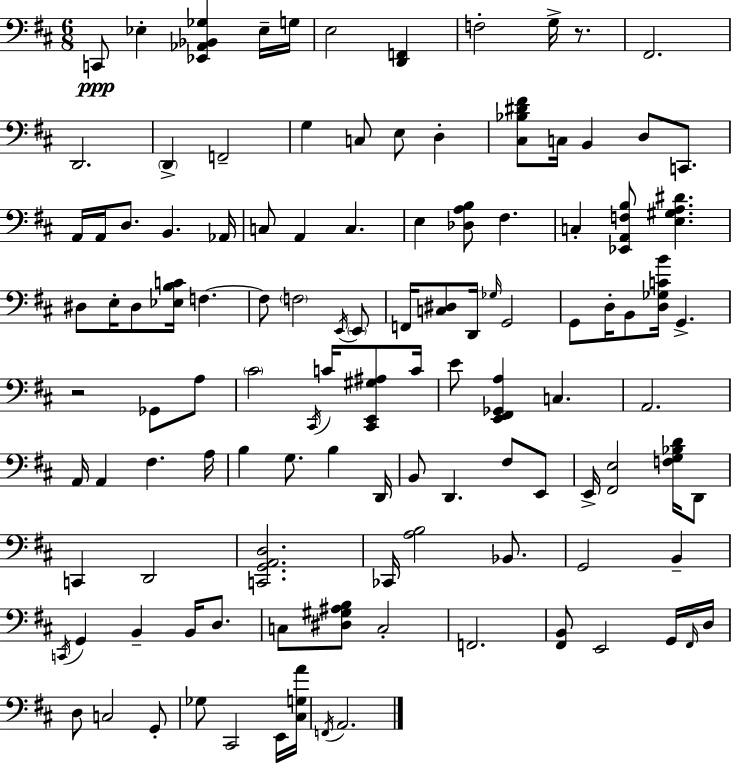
C2/e Eb3/q [Eb2,Ab2,Bb2,Gb3]/q Eb3/s G3/s E3/h [D2,F2]/q F3/h G3/s R/e. F#2/h. D2/h. D2/q F2/h G3/q C3/e E3/e D3/q [C#3,Bb3,D#4,F#4]/e C3/s B2/q D3/e C2/e. A2/s A2/s D3/e. B2/q. Ab2/s C3/e A2/q C3/q. E3/q [Db3,A3,B3]/e F#3/q. C3/q [Eb2,A2,F3,B3]/e [E3,G#3,A3,D#4]/q. D#3/e E3/s D#3/e [Eb3,B3,C4]/s F3/q. F3/e F3/h {E2/s} E2/e F2/s [C3,D#3]/e D2/s {Gb3/s} G2/h G2/e D3/s B2/e [D3,Gb3,C4,B4]/s G2/q. R/h Gb2/e A3/e C#4/h {C#2/s} C4/s [C#2,E2,G#3,A#3]/e C4/s E4/e [E2,F#2,Gb2,A3]/q C3/q. A2/h. A2/s A2/q F#3/q. A3/s B3/q G3/e. B3/q D2/s B2/e D2/q. F#3/e E2/e E2/s [F#2,E3]/h [F3,G3,Bb3,D4]/s D2/e C2/q D2/h [C2,G2,A2,D3]/h. Cb2/s [A3,B3]/h Bb2/e. G2/h B2/q {C2/s} G2/q B2/q B2/s D3/e. C3/e [D#3,G#3,A#3,B3]/e C3/h F2/h. [F#2,B2]/e E2/h G2/s {F#2/s} D3/s D3/e C3/h G2/e Gb3/e C#2/h E2/s [C#3,G3,A4]/s {F2/s} A2/h.